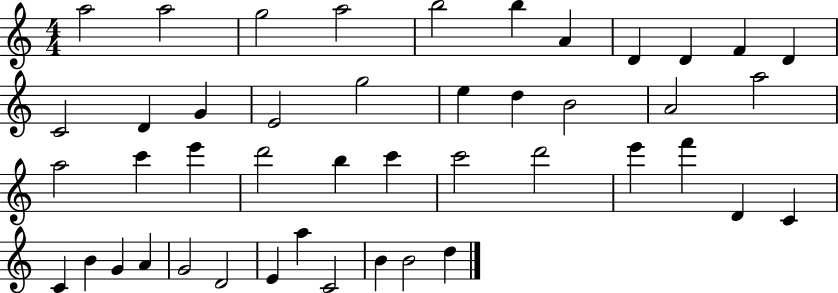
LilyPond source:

{
  \clef treble
  \numericTimeSignature
  \time 4/4
  \key c \major
  a''2 a''2 | g''2 a''2 | b''2 b''4 a'4 | d'4 d'4 f'4 d'4 | \break c'2 d'4 g'4 | e'2 g''2 | e''4 d''4 b'2 | a'2 a''2 | \break a''2 c'''4 e'''4 | d'''2 b''4 c'''4 | c'''2 d'''2 | e'''4 f'''4 d'4 c'4 | \break c'4 b'4 g'4 a'4 | g'2 d'2 | e'4 a''4 c'2 | b'4 b'2 d''4 | \break \bar "|."
}